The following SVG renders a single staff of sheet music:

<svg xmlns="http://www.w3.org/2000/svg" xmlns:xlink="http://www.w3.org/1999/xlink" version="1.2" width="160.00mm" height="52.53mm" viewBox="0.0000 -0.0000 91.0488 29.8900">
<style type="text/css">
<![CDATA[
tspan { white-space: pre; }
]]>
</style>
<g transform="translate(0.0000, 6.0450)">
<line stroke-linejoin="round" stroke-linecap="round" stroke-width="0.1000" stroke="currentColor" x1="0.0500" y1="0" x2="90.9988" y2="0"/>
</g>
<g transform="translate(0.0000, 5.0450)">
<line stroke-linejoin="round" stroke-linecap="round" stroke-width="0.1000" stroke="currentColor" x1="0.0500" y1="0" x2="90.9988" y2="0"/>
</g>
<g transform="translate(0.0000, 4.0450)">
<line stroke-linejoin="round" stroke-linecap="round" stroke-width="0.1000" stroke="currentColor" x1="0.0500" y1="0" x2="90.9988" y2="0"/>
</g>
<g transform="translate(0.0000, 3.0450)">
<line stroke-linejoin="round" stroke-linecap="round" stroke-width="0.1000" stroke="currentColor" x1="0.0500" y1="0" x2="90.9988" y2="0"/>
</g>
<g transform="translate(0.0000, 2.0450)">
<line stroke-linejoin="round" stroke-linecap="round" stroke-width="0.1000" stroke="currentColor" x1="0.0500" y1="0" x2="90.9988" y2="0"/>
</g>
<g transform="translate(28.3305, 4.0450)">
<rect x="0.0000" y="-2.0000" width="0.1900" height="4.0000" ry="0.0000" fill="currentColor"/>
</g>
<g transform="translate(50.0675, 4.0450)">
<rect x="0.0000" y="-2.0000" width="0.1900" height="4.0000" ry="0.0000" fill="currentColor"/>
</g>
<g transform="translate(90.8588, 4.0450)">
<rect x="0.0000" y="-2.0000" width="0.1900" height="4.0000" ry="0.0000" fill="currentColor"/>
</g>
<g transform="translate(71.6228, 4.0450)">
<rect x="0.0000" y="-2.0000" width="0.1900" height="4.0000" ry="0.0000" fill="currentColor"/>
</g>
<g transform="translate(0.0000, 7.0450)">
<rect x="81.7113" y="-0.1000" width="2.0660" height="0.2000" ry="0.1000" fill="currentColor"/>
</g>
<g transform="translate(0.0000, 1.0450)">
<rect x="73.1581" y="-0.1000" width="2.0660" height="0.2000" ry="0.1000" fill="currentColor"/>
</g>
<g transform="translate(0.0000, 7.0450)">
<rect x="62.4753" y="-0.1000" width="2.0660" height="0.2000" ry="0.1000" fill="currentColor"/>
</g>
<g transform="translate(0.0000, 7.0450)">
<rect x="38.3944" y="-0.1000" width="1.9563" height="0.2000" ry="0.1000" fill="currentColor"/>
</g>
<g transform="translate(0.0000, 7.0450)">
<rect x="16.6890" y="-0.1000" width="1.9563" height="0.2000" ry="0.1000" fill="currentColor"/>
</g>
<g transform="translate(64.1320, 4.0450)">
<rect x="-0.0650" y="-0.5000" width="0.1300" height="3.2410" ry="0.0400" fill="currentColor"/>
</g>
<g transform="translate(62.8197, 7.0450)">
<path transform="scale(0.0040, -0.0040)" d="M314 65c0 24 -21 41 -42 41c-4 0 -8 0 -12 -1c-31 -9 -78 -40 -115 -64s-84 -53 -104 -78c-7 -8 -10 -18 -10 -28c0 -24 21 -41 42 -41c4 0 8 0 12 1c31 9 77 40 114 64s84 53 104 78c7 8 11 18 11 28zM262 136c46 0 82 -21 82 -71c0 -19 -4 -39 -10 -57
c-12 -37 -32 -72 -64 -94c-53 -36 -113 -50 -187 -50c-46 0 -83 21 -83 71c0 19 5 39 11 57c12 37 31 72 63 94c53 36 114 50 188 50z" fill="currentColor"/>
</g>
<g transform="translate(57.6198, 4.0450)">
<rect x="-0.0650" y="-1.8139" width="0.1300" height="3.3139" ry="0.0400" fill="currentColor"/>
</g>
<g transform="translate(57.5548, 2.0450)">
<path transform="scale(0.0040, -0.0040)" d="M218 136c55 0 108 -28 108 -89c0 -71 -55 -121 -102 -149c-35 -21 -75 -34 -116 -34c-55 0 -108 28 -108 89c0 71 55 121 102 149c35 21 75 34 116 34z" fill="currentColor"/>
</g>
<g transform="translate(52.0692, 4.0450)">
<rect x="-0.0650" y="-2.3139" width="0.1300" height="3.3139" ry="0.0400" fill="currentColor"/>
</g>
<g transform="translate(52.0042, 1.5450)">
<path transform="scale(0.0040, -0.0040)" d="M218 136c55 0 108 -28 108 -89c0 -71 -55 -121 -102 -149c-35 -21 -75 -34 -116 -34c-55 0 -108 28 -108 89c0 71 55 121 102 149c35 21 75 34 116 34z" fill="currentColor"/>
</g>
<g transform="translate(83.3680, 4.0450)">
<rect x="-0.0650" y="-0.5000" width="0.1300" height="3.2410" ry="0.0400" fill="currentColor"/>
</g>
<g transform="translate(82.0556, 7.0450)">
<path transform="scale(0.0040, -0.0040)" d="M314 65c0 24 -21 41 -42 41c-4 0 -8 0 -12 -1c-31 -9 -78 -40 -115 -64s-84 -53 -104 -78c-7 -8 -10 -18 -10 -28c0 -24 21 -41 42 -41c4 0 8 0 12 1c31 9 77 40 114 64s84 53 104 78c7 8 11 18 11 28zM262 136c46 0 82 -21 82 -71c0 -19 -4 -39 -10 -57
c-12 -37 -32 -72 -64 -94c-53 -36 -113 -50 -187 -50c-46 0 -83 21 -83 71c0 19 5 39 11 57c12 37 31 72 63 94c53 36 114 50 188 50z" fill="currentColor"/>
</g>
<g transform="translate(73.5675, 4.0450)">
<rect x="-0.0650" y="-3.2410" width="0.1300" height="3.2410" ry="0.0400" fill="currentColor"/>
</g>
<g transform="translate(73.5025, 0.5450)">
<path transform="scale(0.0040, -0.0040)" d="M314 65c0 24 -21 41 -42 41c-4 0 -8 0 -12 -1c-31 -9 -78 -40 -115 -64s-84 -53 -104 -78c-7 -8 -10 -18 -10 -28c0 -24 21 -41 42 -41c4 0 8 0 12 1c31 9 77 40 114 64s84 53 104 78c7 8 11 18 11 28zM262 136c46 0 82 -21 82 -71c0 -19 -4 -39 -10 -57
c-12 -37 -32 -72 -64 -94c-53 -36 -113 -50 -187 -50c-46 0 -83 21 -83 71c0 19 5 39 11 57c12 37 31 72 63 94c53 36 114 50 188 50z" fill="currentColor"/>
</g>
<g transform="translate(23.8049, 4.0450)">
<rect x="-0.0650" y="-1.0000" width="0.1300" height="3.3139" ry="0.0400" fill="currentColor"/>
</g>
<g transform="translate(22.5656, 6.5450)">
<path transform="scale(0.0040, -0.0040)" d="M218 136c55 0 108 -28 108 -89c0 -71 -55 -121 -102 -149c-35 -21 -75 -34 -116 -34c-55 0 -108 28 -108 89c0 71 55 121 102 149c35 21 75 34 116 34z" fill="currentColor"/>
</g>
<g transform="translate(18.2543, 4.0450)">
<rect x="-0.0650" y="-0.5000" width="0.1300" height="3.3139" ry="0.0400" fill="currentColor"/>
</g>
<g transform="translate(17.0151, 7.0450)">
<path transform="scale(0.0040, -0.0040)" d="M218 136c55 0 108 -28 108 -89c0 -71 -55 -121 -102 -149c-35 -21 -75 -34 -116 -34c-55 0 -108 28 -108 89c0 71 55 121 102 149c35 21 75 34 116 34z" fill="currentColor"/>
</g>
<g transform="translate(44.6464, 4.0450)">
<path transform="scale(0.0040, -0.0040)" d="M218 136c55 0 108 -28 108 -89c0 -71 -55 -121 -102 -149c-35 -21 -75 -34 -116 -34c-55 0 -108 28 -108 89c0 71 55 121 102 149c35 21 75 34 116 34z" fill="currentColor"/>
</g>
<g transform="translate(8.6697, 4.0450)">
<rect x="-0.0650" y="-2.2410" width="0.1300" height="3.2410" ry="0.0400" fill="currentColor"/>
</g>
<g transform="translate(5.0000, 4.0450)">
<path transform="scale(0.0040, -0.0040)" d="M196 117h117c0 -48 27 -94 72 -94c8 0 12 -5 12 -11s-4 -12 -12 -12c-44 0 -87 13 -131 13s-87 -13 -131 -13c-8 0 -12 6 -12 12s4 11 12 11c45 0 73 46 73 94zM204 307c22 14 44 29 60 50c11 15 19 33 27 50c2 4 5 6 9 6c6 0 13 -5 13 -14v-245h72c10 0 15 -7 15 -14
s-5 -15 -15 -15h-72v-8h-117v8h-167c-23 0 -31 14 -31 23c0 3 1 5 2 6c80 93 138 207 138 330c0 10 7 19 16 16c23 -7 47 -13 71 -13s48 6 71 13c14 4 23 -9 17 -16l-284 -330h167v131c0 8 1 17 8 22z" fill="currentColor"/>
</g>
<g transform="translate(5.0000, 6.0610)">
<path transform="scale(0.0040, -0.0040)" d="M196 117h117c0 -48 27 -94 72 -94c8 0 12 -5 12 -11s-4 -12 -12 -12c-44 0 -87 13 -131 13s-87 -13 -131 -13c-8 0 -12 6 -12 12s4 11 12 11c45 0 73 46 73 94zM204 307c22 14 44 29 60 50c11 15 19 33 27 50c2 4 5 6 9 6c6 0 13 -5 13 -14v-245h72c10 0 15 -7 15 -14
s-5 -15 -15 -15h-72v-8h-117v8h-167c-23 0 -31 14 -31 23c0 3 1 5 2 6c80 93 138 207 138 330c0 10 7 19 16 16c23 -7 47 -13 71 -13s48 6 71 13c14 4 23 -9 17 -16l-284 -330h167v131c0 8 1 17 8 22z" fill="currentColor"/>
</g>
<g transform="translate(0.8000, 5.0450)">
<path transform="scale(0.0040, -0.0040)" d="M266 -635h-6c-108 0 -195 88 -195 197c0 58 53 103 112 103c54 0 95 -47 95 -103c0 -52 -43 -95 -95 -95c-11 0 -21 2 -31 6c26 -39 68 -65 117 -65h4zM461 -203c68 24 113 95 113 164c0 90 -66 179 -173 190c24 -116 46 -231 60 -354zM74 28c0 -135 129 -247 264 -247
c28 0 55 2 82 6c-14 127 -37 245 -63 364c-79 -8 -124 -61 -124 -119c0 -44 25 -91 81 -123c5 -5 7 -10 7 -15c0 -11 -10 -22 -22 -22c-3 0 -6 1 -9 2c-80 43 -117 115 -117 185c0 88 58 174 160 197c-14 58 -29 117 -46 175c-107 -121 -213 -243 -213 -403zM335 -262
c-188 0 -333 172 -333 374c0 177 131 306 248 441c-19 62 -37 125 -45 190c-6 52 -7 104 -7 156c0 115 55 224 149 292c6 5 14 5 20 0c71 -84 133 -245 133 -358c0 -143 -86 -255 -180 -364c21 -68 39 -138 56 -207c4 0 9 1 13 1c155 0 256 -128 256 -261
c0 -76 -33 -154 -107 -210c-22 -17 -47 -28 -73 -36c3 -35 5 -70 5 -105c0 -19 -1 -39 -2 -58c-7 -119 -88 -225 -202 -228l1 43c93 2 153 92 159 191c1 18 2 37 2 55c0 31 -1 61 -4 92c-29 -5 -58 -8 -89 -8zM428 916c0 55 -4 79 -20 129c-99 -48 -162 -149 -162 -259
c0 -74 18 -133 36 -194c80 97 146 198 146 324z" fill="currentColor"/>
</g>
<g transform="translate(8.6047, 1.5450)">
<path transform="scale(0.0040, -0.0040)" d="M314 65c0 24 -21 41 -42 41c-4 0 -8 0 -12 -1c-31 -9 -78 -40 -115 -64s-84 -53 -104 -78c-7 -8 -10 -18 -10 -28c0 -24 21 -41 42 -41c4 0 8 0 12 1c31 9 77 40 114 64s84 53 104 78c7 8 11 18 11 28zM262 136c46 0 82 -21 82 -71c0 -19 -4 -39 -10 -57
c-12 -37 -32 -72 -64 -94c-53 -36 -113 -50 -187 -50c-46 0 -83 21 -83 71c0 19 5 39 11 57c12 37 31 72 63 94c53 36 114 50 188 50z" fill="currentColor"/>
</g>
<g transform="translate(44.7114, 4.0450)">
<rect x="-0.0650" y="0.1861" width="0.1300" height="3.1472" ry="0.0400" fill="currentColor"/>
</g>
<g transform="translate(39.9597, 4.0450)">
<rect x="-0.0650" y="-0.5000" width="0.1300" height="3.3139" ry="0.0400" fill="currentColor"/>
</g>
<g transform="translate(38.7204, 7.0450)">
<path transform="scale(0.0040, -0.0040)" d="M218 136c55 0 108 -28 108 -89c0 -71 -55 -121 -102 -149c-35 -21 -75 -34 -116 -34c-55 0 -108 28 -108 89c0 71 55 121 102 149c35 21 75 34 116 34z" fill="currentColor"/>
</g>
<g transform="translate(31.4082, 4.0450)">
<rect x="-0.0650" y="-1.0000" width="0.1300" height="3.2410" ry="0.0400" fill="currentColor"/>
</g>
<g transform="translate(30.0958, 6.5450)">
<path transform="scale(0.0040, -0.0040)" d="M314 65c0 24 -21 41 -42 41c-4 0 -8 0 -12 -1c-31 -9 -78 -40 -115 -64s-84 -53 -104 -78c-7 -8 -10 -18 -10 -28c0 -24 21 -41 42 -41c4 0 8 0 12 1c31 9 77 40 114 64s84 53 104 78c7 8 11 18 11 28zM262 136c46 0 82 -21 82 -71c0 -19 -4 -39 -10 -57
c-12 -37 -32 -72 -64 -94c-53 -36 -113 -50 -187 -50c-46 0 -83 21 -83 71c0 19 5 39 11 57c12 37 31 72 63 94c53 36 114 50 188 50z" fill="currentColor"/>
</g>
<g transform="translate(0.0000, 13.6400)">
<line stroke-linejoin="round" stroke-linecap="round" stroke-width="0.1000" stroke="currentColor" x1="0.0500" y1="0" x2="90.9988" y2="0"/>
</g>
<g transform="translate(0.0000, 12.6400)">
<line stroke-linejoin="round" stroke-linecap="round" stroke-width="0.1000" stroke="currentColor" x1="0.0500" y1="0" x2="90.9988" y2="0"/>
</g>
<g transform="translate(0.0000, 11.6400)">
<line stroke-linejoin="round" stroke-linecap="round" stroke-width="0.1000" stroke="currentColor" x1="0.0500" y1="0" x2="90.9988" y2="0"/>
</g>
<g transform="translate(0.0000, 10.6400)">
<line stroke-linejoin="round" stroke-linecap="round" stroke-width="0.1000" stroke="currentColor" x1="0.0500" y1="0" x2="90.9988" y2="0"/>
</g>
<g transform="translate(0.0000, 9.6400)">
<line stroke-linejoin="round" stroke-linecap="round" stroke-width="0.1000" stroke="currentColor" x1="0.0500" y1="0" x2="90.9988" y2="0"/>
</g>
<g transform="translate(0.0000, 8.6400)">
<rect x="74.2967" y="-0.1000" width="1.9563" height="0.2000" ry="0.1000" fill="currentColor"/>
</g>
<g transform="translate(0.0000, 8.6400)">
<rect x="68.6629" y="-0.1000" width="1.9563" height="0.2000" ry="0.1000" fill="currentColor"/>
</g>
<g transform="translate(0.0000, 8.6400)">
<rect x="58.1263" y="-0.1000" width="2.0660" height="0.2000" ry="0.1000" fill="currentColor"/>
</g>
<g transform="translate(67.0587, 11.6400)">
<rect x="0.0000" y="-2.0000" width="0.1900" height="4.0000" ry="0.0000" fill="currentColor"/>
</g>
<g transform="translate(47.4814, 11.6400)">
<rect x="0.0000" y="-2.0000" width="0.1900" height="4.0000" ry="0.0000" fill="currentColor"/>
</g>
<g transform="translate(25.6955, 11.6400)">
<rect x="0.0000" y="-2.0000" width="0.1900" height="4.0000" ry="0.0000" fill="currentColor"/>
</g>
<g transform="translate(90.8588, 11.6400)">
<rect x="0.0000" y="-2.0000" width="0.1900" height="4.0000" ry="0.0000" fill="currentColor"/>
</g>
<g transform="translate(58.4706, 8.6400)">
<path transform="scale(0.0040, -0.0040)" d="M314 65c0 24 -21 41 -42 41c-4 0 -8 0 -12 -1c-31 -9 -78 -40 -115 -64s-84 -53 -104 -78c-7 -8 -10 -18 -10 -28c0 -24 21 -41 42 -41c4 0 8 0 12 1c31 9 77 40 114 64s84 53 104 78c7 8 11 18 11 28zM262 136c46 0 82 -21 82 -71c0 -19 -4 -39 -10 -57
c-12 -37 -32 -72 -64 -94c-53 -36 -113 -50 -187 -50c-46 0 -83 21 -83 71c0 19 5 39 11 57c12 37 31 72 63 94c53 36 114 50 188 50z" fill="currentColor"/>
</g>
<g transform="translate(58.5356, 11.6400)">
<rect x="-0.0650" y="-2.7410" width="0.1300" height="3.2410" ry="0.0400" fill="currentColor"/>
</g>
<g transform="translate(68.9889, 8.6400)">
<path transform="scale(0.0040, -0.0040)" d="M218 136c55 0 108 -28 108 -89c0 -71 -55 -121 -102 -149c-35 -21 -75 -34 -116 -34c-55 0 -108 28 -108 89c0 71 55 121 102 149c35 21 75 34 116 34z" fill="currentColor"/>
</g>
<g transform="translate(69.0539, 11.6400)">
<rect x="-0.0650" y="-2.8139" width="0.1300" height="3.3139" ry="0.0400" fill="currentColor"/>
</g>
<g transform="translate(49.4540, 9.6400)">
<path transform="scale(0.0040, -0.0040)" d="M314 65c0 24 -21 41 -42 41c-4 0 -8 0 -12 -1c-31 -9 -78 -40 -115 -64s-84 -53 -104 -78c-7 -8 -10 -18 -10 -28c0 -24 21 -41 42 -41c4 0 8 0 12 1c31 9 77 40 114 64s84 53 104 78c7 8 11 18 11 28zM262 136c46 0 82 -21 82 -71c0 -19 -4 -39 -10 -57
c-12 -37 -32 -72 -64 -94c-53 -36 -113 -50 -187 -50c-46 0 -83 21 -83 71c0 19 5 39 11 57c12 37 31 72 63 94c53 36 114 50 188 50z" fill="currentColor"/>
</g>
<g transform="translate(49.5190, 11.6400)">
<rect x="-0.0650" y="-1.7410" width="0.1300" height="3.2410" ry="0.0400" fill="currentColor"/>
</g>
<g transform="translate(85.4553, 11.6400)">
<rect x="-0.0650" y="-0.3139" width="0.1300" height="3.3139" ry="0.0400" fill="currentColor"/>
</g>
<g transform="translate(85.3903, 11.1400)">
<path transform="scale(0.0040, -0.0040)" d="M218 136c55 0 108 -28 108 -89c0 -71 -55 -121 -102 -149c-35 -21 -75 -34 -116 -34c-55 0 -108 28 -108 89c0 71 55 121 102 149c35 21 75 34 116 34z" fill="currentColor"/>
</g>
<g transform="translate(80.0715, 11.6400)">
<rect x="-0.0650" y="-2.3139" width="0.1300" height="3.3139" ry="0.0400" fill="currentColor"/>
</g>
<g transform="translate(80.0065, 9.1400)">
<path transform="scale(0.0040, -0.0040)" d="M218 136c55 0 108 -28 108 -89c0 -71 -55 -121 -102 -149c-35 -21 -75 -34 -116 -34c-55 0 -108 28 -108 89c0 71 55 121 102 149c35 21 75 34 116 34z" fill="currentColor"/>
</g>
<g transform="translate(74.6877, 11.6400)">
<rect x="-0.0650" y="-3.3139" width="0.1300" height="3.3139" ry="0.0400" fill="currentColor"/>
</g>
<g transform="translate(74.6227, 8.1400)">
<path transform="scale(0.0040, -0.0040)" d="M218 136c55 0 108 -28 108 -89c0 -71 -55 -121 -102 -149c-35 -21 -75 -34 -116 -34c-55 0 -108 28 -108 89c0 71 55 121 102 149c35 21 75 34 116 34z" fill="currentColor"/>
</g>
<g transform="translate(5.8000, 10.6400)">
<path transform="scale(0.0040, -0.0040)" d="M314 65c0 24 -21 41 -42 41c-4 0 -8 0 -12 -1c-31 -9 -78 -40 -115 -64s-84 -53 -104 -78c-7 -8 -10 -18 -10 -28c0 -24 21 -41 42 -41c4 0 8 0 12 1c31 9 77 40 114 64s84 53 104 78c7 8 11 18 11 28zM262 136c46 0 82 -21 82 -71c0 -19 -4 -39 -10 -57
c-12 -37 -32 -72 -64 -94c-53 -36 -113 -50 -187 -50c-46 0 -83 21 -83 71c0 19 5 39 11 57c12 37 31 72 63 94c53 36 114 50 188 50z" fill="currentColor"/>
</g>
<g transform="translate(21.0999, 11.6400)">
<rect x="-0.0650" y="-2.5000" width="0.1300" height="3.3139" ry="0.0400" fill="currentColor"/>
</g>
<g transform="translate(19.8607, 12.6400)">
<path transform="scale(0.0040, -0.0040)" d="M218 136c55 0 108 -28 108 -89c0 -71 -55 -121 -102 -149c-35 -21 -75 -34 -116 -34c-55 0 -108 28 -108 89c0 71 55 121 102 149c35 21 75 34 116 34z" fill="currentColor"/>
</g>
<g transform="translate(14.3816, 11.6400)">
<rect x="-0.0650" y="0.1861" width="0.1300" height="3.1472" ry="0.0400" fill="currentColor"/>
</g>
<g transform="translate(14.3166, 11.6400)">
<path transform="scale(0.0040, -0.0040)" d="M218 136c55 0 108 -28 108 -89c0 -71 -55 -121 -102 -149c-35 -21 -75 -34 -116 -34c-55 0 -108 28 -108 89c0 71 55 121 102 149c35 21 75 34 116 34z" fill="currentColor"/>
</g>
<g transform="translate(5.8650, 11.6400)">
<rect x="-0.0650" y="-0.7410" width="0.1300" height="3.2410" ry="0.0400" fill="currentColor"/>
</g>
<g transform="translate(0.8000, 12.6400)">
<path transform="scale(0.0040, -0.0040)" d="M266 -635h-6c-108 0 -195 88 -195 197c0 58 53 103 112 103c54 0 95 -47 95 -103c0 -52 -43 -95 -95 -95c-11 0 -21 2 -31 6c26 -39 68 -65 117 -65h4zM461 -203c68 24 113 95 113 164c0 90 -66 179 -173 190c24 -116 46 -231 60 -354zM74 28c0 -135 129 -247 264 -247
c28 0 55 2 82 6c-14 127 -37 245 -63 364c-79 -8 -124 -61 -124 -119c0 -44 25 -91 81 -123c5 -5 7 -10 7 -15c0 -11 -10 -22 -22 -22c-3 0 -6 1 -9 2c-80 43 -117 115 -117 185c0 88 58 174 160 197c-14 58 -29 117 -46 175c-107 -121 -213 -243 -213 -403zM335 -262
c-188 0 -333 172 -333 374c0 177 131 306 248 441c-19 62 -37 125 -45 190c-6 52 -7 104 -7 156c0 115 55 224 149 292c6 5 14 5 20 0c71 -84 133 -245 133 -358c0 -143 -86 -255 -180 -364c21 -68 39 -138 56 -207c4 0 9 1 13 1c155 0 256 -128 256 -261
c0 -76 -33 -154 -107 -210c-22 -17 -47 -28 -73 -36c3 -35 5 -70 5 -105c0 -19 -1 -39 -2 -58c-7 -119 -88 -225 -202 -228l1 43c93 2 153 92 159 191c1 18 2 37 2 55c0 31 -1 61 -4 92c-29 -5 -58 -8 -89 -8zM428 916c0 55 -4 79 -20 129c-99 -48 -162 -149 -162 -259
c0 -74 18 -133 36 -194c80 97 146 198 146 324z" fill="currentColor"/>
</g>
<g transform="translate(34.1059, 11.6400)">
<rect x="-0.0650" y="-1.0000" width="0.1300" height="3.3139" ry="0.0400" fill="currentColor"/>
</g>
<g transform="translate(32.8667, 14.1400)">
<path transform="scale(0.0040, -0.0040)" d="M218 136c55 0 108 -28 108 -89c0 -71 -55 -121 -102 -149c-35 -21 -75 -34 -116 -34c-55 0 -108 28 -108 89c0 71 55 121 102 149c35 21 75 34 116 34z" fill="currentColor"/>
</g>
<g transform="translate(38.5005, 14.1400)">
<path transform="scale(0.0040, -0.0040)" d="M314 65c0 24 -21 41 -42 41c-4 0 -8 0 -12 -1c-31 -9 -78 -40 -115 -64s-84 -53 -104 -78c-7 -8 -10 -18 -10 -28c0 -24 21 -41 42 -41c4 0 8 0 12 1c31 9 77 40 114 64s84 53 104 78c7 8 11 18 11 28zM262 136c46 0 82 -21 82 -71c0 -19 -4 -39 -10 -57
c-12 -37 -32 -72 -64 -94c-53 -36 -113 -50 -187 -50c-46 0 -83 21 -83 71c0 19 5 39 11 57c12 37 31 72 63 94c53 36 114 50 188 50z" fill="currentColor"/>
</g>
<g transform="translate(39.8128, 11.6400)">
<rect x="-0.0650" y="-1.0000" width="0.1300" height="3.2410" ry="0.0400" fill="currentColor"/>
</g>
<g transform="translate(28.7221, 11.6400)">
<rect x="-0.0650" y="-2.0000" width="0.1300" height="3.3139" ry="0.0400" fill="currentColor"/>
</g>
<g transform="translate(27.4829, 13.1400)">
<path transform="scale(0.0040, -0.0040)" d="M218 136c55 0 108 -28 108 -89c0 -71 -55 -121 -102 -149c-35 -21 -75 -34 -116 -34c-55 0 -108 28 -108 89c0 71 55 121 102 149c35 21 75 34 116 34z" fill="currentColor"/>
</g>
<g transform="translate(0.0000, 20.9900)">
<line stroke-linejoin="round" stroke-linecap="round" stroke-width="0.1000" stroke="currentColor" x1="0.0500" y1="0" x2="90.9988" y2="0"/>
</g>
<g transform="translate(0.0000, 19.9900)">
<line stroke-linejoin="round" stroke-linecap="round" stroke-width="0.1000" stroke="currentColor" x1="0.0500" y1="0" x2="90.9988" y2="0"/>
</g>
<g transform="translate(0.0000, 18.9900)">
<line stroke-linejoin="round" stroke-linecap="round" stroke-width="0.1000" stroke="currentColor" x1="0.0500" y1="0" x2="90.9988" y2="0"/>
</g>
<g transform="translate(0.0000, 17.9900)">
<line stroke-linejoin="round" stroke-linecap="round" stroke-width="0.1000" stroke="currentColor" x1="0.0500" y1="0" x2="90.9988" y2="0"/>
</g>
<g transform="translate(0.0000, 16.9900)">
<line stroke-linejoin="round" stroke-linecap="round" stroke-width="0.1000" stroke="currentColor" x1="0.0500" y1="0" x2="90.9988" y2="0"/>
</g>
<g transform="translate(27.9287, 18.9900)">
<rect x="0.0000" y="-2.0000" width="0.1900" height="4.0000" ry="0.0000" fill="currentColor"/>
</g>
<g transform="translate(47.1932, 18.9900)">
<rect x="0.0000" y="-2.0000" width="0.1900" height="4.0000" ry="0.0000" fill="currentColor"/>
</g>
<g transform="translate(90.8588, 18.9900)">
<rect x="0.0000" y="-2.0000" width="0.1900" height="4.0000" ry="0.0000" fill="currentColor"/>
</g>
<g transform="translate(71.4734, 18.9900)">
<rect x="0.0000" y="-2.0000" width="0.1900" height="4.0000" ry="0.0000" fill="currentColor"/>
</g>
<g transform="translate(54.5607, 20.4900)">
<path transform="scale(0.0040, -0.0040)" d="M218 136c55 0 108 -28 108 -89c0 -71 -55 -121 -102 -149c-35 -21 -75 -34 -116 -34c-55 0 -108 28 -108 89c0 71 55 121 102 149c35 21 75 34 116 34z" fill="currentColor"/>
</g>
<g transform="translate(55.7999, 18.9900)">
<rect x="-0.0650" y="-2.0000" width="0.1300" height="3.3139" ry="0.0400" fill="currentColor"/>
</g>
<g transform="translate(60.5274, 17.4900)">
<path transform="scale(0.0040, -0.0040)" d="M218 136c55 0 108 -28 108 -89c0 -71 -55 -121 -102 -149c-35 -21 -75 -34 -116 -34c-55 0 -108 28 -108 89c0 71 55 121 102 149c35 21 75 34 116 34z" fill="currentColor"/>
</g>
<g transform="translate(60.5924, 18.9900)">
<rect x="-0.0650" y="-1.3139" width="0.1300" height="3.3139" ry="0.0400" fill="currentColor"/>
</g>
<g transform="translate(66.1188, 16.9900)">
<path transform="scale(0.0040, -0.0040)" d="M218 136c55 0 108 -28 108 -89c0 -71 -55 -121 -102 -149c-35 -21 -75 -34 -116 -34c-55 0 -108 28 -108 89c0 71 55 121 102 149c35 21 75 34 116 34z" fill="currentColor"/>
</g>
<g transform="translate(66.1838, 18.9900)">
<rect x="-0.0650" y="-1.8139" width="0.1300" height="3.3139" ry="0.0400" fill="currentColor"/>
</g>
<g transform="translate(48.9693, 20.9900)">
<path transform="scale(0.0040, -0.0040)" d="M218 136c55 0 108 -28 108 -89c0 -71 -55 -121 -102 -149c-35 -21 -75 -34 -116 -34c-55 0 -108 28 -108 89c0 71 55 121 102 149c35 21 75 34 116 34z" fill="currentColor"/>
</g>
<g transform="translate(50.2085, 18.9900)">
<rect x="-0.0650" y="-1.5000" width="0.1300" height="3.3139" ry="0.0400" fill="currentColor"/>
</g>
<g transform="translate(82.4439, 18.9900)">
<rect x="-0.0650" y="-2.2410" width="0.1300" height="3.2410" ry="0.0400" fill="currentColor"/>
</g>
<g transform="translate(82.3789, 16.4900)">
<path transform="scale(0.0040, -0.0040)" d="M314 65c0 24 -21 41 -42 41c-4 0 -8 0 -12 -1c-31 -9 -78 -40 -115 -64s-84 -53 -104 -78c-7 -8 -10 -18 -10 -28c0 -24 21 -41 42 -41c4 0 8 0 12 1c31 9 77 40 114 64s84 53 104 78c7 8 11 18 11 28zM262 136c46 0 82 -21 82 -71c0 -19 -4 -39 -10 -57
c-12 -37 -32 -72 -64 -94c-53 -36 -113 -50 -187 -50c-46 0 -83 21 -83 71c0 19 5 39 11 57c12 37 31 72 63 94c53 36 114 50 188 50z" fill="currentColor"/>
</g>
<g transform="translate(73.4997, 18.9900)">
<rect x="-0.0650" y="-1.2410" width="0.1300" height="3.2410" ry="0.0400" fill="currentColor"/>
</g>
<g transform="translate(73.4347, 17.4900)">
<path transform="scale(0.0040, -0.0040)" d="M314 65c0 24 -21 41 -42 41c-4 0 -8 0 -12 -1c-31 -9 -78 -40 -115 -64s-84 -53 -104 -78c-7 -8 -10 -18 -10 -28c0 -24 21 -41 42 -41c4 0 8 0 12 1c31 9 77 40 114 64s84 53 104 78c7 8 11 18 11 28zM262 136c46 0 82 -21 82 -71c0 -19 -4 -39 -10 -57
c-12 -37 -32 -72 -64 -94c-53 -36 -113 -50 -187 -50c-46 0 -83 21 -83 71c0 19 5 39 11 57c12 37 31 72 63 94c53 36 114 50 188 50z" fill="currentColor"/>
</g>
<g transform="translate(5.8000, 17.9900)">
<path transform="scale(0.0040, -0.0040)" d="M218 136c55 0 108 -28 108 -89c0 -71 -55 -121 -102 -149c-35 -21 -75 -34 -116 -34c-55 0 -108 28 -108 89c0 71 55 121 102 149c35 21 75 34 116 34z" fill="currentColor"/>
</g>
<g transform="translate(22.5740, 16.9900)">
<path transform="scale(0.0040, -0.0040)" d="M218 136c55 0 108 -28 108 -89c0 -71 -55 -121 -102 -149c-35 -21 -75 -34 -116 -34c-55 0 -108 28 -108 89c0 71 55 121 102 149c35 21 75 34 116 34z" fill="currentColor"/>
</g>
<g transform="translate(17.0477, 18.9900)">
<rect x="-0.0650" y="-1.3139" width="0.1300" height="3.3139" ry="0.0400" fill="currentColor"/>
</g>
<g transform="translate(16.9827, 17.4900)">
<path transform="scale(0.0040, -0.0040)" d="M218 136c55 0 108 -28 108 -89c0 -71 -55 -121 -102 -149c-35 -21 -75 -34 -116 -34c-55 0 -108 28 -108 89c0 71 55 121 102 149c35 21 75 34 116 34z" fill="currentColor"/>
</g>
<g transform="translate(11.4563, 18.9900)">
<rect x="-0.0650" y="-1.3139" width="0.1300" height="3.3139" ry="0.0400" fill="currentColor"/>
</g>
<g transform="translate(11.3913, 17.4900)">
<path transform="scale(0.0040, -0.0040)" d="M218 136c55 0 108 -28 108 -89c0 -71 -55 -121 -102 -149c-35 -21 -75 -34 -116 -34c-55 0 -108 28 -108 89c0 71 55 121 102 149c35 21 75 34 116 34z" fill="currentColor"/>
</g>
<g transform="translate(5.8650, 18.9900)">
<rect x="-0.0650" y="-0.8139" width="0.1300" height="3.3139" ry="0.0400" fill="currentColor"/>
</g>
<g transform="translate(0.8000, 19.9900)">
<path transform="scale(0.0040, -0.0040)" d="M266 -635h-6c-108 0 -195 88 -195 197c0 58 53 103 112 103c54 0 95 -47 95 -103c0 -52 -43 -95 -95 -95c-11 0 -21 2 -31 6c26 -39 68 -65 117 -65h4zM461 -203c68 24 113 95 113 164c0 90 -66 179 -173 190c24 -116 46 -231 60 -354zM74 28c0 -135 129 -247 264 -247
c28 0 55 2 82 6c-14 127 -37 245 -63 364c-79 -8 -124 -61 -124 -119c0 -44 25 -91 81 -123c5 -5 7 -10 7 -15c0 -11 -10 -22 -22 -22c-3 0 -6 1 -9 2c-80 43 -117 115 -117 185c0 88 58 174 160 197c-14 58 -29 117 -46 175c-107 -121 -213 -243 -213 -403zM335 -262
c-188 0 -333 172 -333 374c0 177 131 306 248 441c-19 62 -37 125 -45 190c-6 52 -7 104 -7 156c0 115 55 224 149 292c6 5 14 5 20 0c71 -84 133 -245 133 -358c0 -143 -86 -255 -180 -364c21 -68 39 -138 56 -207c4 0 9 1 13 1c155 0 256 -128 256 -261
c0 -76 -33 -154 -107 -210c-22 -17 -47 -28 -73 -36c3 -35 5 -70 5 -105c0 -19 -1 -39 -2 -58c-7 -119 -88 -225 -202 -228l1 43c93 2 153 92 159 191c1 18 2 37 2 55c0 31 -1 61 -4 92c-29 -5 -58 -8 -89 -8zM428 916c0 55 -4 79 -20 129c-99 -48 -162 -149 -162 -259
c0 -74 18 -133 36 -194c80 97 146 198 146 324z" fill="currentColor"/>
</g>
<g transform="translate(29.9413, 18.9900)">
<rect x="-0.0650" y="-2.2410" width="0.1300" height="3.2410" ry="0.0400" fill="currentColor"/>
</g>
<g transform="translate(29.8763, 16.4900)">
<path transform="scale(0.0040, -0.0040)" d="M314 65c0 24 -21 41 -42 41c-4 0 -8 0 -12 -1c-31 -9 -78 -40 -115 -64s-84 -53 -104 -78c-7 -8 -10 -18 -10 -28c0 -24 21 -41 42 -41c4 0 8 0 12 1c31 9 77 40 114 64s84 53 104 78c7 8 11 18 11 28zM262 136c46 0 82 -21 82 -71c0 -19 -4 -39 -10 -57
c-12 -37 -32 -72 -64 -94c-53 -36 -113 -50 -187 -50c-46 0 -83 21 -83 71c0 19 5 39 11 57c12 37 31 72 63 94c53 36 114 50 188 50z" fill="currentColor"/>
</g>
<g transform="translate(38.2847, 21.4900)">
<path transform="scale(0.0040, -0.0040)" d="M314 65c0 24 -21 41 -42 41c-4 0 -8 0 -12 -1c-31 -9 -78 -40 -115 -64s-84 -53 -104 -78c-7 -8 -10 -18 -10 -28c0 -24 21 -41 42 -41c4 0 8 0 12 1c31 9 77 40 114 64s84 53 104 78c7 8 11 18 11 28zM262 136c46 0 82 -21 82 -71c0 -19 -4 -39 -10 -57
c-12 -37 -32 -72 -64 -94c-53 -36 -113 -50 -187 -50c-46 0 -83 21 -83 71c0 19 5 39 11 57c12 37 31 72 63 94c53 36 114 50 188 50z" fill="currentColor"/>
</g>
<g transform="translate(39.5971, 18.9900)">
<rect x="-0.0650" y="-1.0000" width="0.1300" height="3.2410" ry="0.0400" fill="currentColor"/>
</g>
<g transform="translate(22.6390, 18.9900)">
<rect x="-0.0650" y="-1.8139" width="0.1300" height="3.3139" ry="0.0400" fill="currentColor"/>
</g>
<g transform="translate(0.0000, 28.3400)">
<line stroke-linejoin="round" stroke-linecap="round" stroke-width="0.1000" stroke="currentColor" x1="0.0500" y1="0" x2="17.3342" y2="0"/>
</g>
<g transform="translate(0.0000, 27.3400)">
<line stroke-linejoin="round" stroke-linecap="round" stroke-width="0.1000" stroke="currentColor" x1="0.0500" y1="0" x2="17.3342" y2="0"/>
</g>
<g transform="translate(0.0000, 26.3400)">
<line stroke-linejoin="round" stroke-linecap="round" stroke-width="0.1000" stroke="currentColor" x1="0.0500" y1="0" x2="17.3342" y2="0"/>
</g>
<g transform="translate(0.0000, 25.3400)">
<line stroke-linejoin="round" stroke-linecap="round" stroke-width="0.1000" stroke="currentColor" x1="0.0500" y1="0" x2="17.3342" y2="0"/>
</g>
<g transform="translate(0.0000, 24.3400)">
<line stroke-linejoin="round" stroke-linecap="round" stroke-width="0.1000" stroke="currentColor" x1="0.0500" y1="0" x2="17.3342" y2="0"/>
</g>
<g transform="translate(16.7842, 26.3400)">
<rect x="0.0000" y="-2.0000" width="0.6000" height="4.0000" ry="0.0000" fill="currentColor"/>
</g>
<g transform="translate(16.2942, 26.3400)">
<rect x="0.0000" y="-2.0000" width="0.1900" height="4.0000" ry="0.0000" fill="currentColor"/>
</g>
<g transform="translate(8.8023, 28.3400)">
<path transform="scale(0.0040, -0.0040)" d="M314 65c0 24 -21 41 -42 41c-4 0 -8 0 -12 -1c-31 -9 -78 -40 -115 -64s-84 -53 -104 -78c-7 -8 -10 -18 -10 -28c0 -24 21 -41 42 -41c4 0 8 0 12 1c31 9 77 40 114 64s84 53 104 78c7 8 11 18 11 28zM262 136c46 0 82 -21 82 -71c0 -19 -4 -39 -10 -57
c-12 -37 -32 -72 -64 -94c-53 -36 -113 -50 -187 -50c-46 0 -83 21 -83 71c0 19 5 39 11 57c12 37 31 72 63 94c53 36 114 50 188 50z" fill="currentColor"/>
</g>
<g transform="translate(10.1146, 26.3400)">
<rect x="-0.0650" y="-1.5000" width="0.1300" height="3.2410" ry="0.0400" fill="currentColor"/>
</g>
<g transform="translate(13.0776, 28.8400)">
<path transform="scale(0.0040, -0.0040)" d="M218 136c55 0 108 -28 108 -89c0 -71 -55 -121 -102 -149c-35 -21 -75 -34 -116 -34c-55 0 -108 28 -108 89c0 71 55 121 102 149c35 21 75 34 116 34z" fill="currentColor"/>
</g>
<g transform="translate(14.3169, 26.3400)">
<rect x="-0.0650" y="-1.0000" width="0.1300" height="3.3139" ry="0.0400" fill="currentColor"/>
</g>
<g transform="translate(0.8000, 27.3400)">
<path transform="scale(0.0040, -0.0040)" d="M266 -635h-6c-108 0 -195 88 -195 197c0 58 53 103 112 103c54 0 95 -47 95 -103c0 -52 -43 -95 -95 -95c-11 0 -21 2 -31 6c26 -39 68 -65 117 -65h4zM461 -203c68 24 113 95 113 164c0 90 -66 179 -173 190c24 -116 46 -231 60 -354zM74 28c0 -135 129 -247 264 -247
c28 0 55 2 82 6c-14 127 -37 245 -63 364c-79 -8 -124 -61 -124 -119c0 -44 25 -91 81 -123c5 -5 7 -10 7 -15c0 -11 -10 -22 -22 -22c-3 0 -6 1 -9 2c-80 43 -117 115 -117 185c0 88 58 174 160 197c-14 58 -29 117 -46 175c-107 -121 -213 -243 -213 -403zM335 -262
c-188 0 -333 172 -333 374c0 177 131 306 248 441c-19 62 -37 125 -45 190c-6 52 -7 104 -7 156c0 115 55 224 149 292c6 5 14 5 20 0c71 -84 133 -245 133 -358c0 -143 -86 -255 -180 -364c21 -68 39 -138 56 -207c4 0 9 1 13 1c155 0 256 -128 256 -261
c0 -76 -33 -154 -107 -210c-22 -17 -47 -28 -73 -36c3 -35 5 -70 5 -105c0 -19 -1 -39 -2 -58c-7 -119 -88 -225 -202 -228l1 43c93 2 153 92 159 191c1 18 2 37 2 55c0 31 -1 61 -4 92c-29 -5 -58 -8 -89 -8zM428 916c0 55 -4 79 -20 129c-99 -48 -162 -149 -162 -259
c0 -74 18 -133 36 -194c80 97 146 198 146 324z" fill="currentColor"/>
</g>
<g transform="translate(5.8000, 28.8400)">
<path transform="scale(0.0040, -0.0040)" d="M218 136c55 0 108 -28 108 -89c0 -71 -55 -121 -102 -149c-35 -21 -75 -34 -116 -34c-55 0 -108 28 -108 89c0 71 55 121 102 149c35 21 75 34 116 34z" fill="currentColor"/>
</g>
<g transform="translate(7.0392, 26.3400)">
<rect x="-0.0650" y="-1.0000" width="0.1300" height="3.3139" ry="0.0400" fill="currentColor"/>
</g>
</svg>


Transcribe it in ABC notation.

X:1
T:
M:4/4
L:1/8
K:C
g4 C2 D2 | D4 C2 B2 | g2 f2 C4 | b4 C4 |
d4 B2 G2 | F2 D2 D4 | f4 a4 | a2 b2 g2 c2 |
d2 e2 e2 f2 | g4 D4 | E2 F2 e2 f2 | e4 g4 |
D2 E4 D2 |]